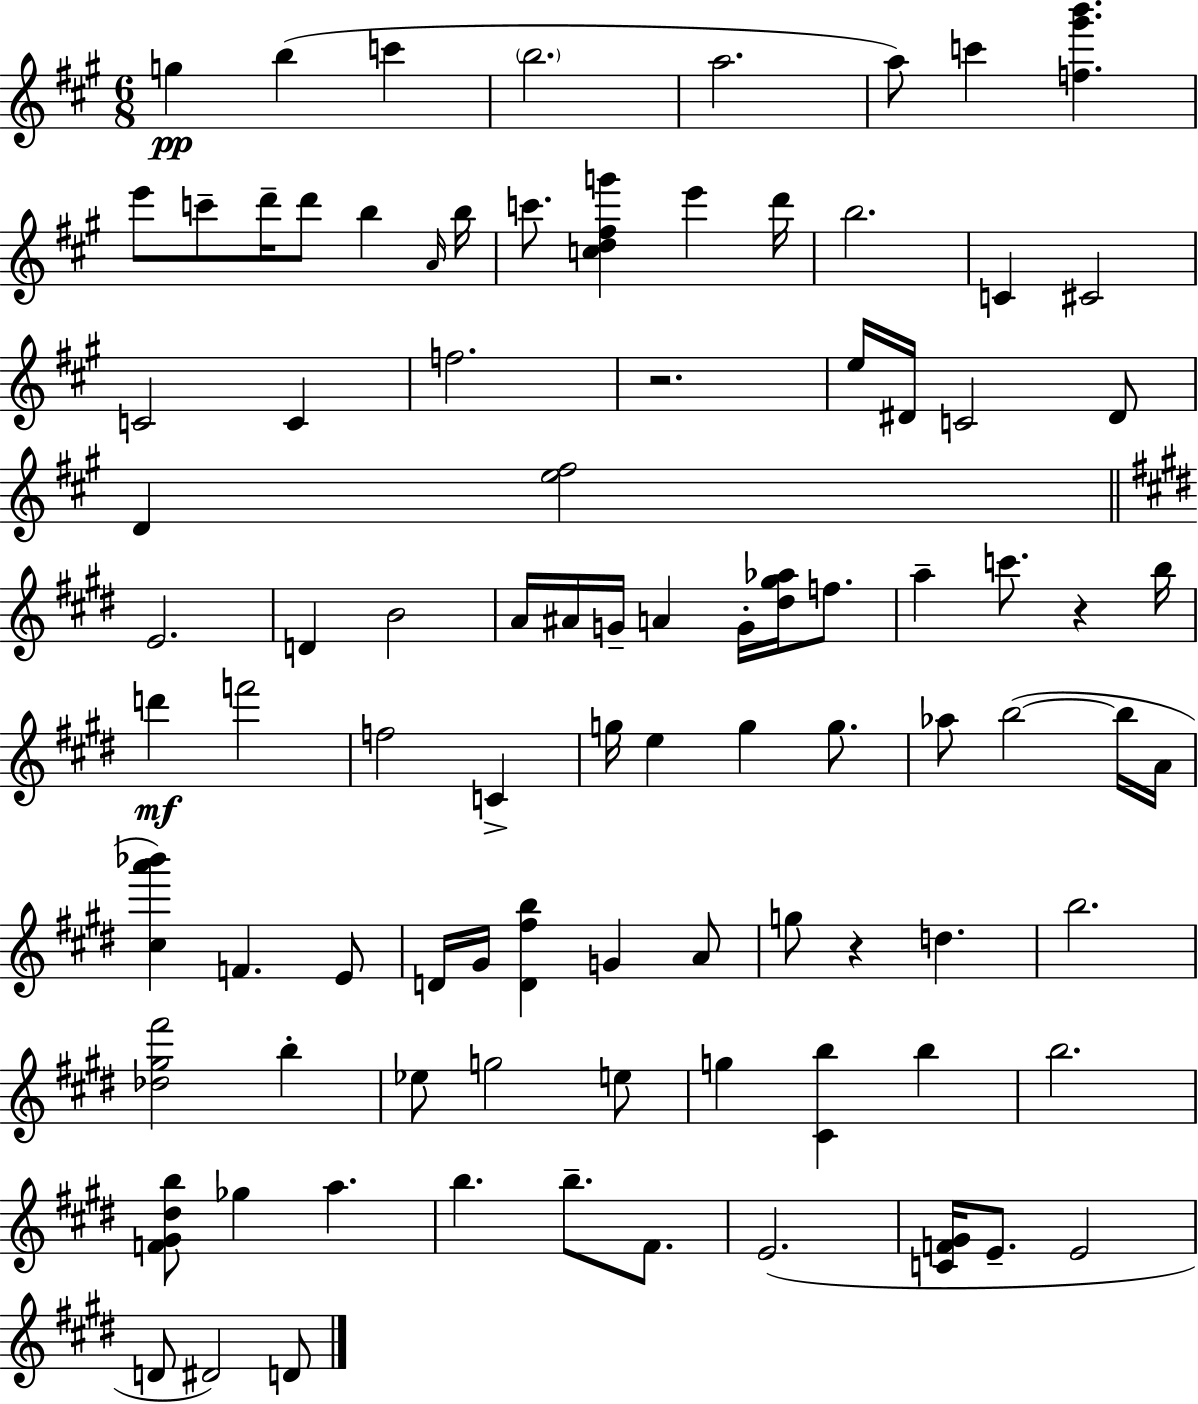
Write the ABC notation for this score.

X:1
T:
M:6/8
L:1/8
K:A
!pp!=g2 (b2 =c'2 | b6 | a6 | a) =c'2 [=fg'b']3 |
e' !tenuto!=c' !tenuto!d'/2 d' b2 {A/2} b/2 | =c'3/2 [=cdf=g']2 e'2 d'/2 | b6 | =C2 ^C4 |
=C4 =C2 | =f6 | z6 | e/2 ^D/2 =C4 ^D |
D2 [ef]4 ||
K:E
E6 | =D2 B4 | A/2 ^A/2 !tenuto!=G/2 =A2 .=G/2 [d^g_a]/2 =f3/2 | !tenuto!a2 =c'3/2 z2 b/2 |
!mf!=d'2 =f'4 | =f4 !accent!=C2 | =g/2 e2 =g2 =g3/2 | _a (b4- b/2 =A/2 |
[ca'_b']2) =F3 E | =D/2 G/2 [=Dfb]2 =G2 A | =g z2 =d3 | b6 |
[_dgf']4 .b2 | _e =g4 =e | =g2 [Cb]2 b2 | b6 |
[=FGdb] _g2 a3 | b3 !tenuto!b3/2 F3/2 | (E6 | [=C=FG]/2 !tenuto!E3/2 E4 |
=D ^D4) =D |]